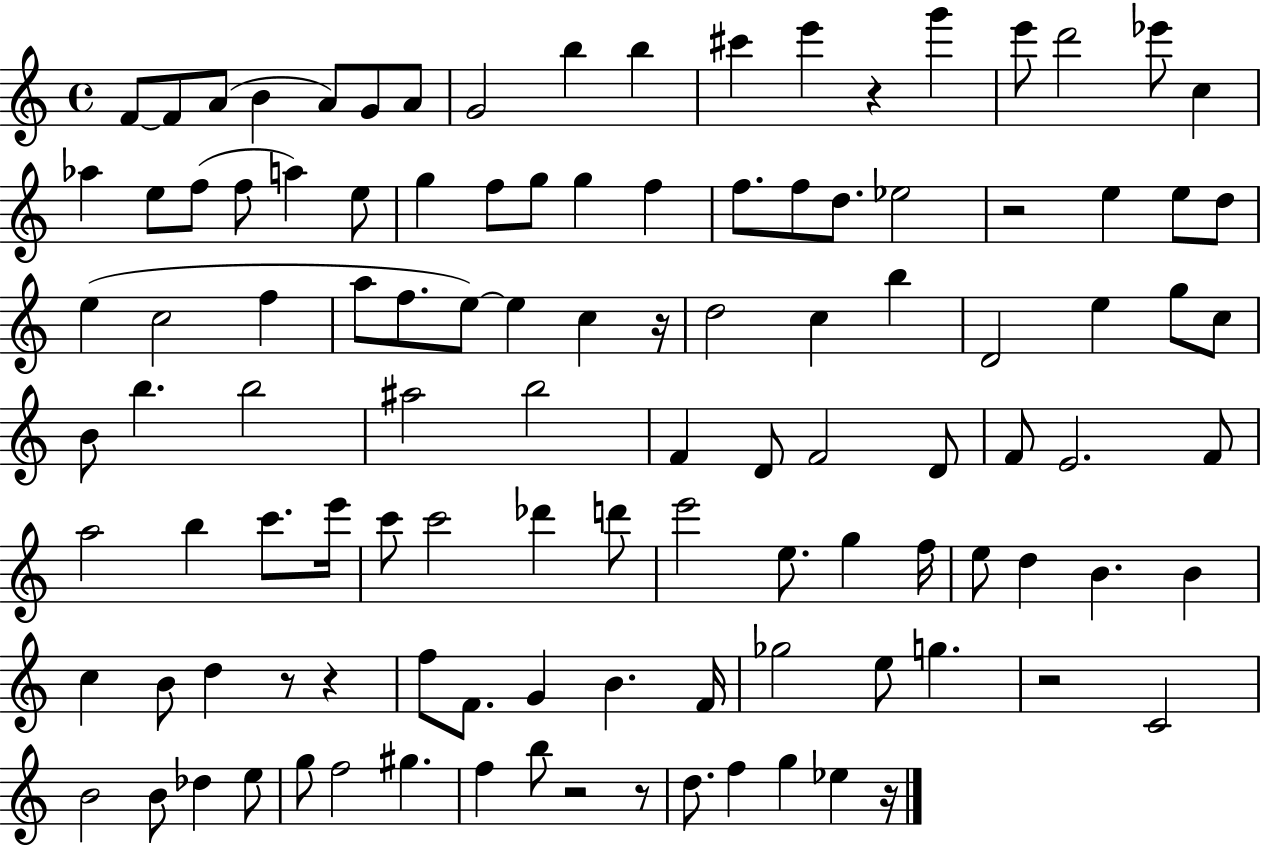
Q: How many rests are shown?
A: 9